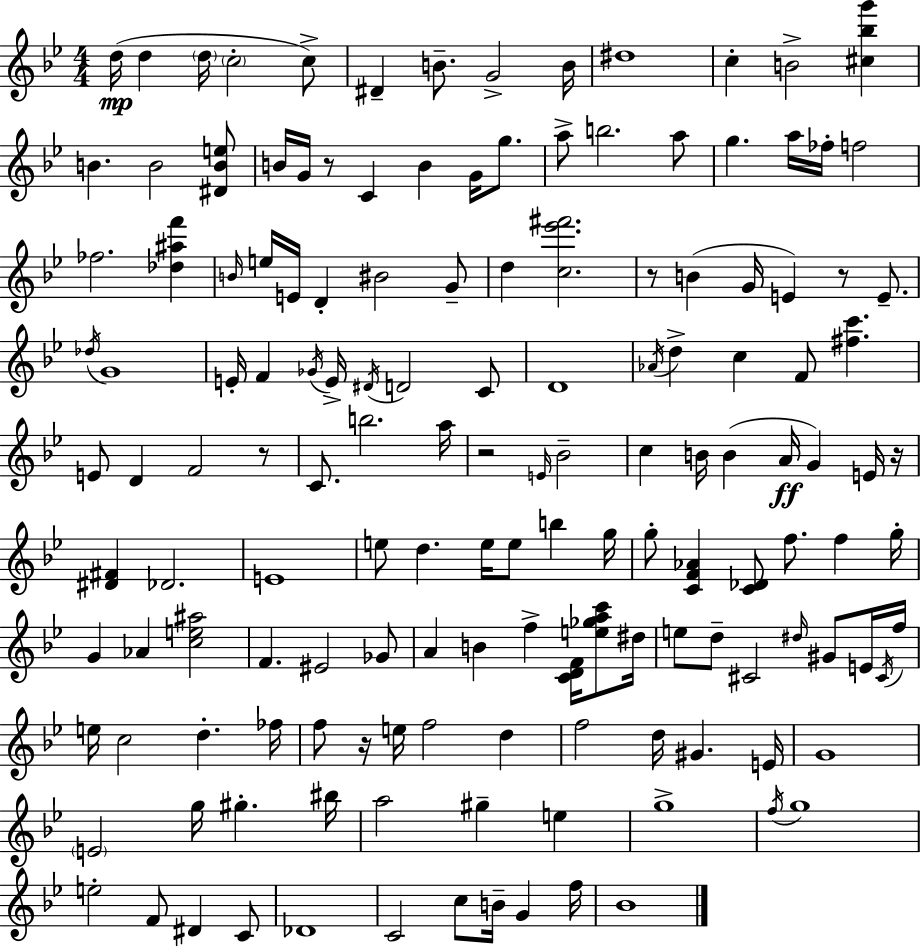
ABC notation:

X:1
T:
M:4/4
L:1/8
K:Gm
(!mp!d/2 d2 d/2 .c4 !accent!c) | !tenuto!^D2 !tenuto!=B3/2 !accent!G4 =B/2 | ^d8 | .c2 !accent!=B4 [^c_bg']2 |
=B3 =B4 [^D=B=e] | =B/2 G/2 z C2 =B2 G/2 g3/2 | !accent!a =b6 a | g3 a/2 ._f/2 =f4 |
_f6 [_d^a=f']2 | {=B/2} =e/2 =E/2 .D2 ^B4 !tenuto!G | d2 [ce'^f']6 | z (=B2 G/2 =E2) z !tenuto!=E3/2 |
{/_d/2} G8 | .=E/2 F2 {/_G/2} !accent!=E/2 {/^D/2} =D4 C | D8 | {/_A/2} !accent!d2 c2 F [^fc']3 |
=E D2 F4 z | C3/2 =b6 a/2 | z4 {=E/2} !tenuto!B4 | c2 =B/2 (=B2 !ff!A/2 G2) =E/2 z/2 |
[^D^F]2 _D6 | =E8 | =e d3 =e/2 =e =b2 g/2 | .g [CF_A]2 [C_D] f3/2 f2 .g/2 |
G2 _A2 [c=e^a]4 | F3 ^E4 _G | A2 =B2 !accent!f2 [CDF]/2 [=e_gac'] ^d/2 | =e !tenuto!d ^C4 {^d/2} ^G =E/2 {/^C/2} f/2 |
=e/2 c4 .d3 _f/2 | f z/2 =e/2 f4 d2 | f4 d/2 ^G3 =E/2 | G8 |
=E4 g/2 .^g3 ^b/2 | a4 !tenuto!^g2 =e2 | !accent!g8 | {/f/2} g8 |
.=e4 F ^D2 C | _D8 | C4 c !tenuto!=B/2 G2 f/2 | B8 |]